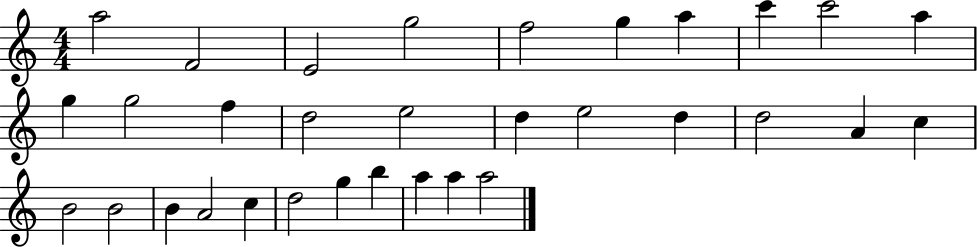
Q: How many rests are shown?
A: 0